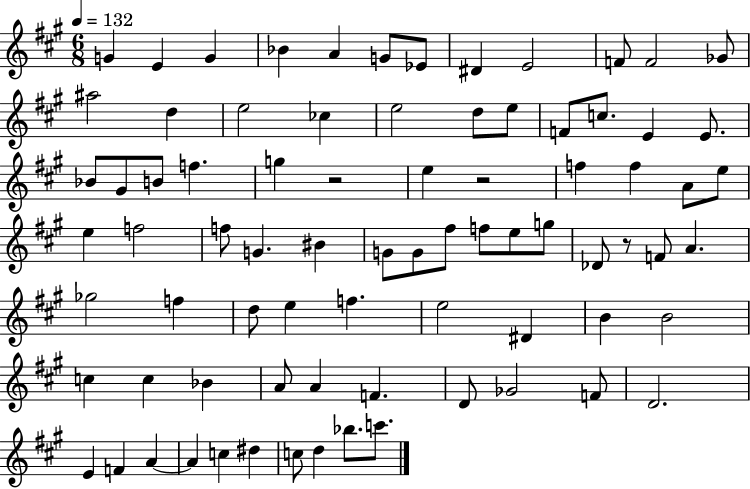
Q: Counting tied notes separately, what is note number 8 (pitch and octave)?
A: D#4